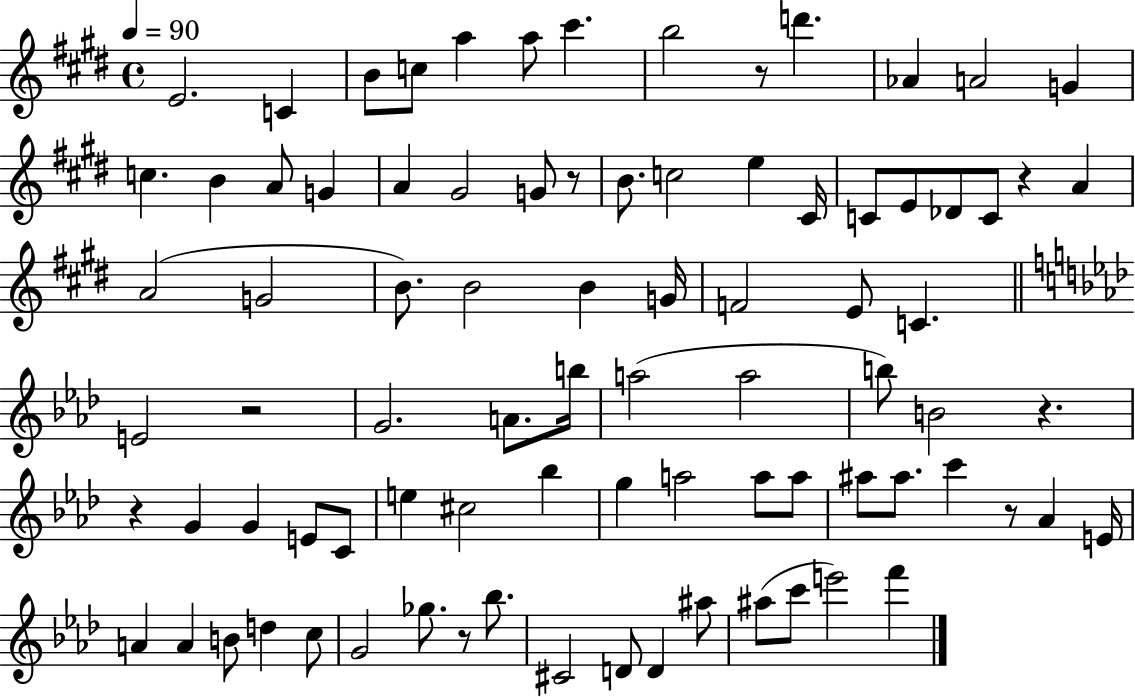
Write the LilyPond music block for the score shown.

{
  \clef treble
  \time 4/4
  \defaultTimeSignature
  \key e \major
  \tempo 4 = 90
  e'2. c'4 | b'8 c''8 a''4 a''8 cis'''4. | b''2 r8 d'''4. | aes'4 a'2 g'4 | \break c''4. b'4 a'8 g'4 | a'4 gis'2 g'8 r8 | b'8. c''2 e''4 cis'16 | c'8 e'8 des'8 c'8 r4 a'4 | \break a'2( g'2 | b'8.) b'2 b'4 g'16 | f'2 e'8 c'4. | \bar "||" \break \key f \minor e'2 r2 | g'2. a'8. b''16 | a''2( a''2 | b''8) b'2 r4. | \break r4 g'4 g'4 e'8 c'8 | e''4 cis''2 bes''4 | g''4 a''2 a''8 a''8 | ais''8 ais''8. c'''4 r8 aes'4 e'16 | \break a'4 a'4 b'8 d''4 c''8 | g'2 ges''8. r8 bes''8. | cis'2 d'8 d'4 ais''8 | ais''8( c'''8 e'''2) f'''4 | \break \bar "|."
}